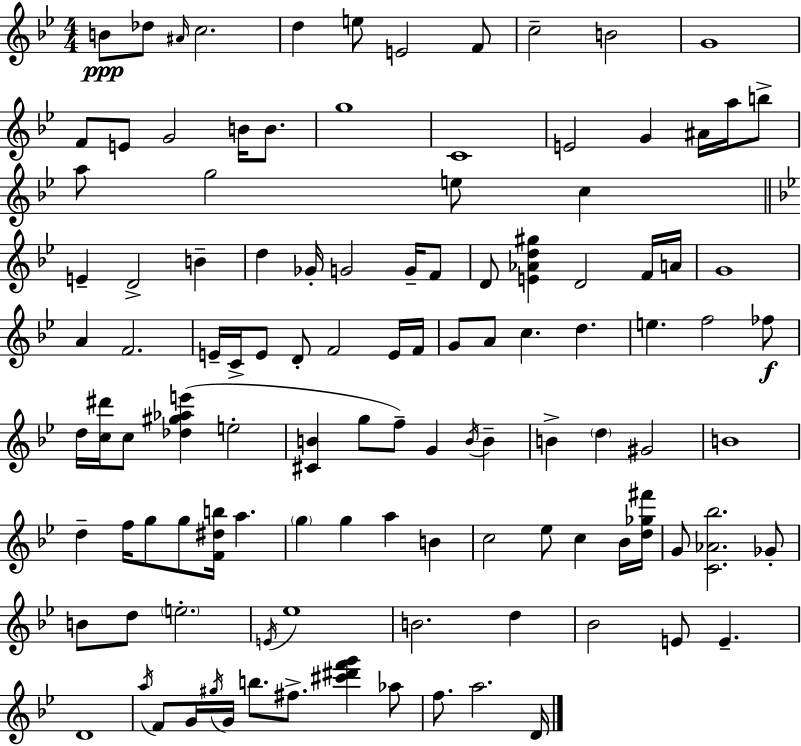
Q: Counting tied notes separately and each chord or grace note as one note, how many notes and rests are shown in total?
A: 113